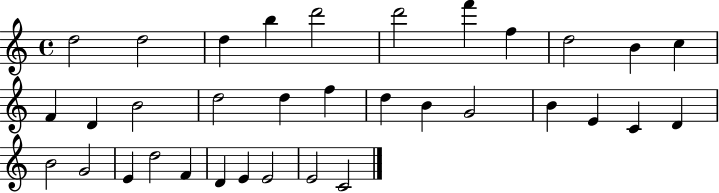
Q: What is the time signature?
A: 4/4